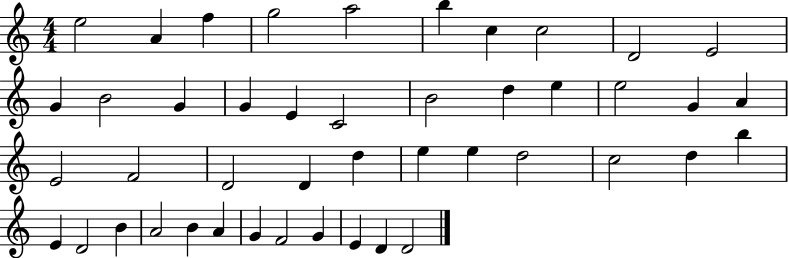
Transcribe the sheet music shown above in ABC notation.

X:1
T:
M:4/4
L:1/8
K:C
e4 A2 f2 | g4 a4 | b2 c2 c4 | D4 E4 |
G2 B4 G2 | G2 E2 C4 | B4 d2 e2 | e4 G2 A2 |
E4 F4 | D4 D2 d2 | e2 e2 d4 | c4 d2 b2 |
E2 D4 B2 | A4 B2 A2 | G2 F4 G2 | E2 D2 D4 |]